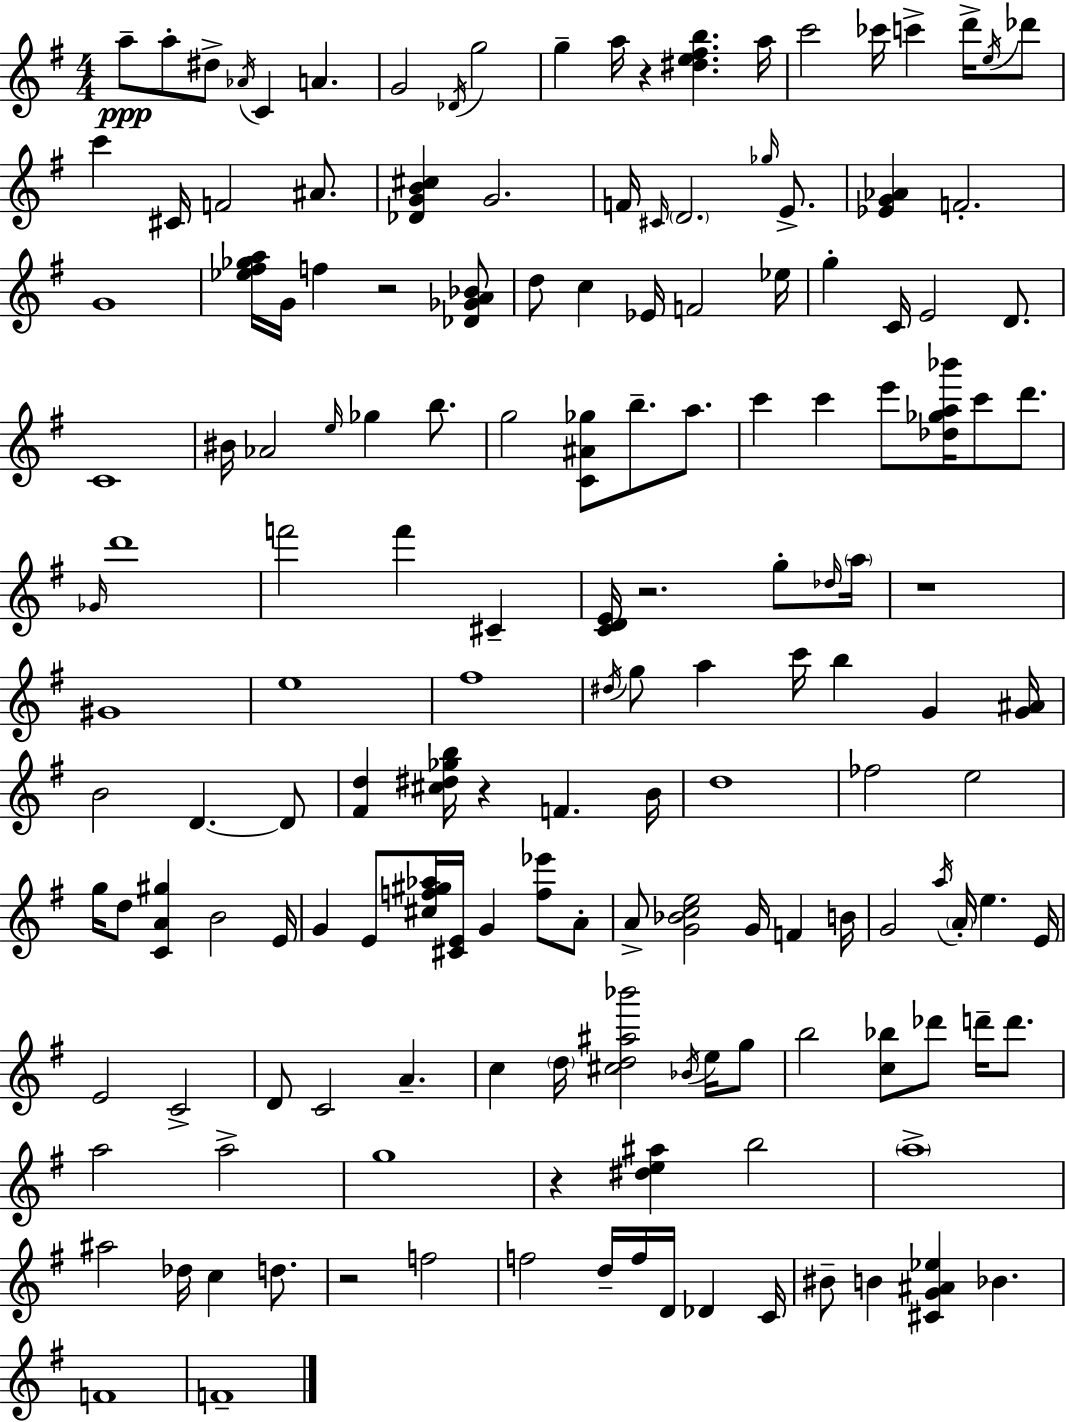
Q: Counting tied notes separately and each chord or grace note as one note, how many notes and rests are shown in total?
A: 159